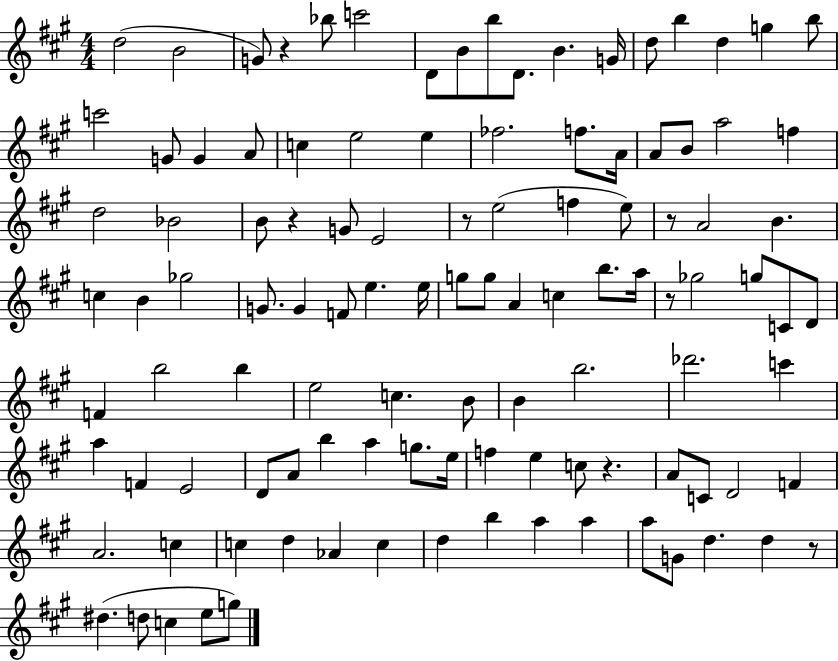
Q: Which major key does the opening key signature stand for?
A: A major